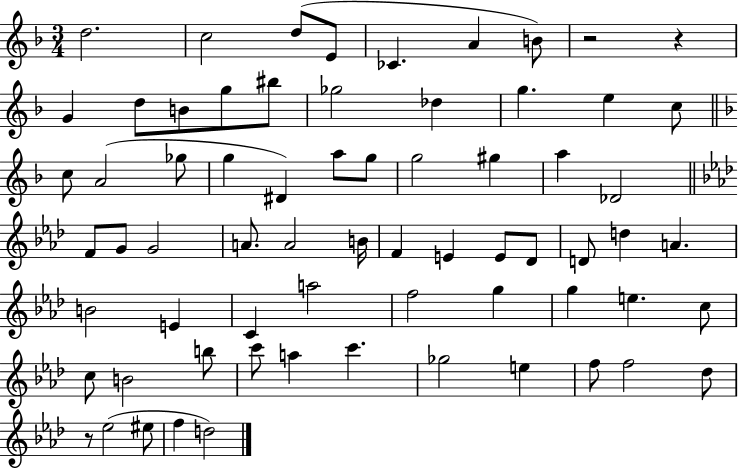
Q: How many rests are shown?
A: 3